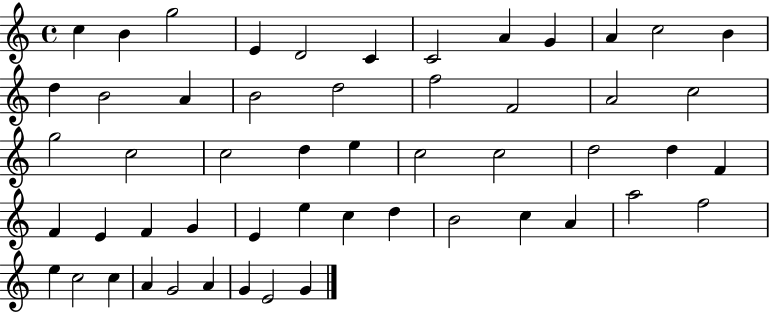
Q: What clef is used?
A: treble